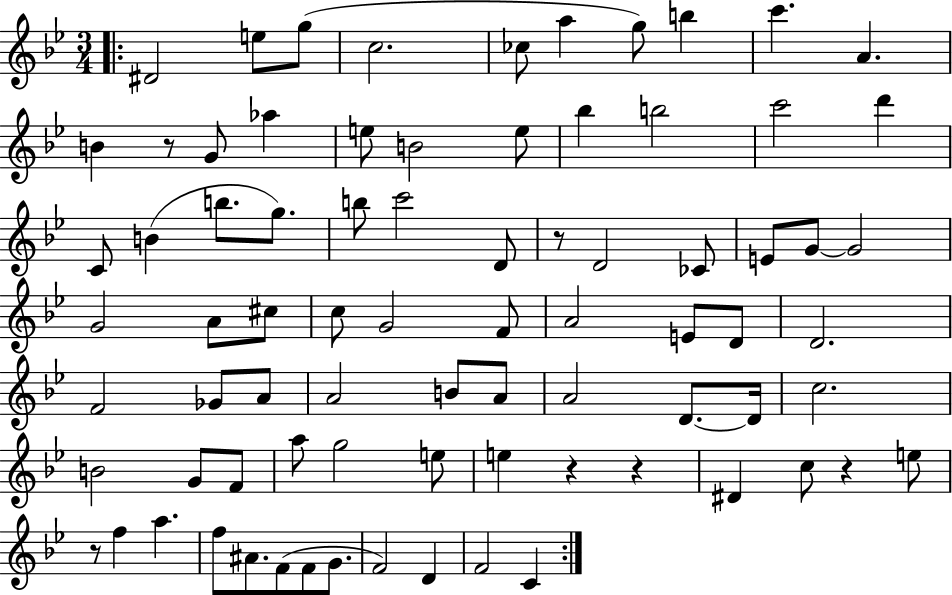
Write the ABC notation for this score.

X:1
T:
M:3/4
L:1/8
K:Bb
|: ^D4 =e (g | c6 | _c a2 g) =b2 | c'3 A3 |
=B2 z G _a2 | =e =B4 =e | b2 =b4 | c'4 d'2 |
C (=B2 =b3/2 g3/2) | =b c'4 D | z D4 _C | =E G- G4 |
G4 A ^c | c G4 F | A4 =E D | D6 |
F4 _G A | A4 =B A | A4 D3/2- D/2 | c6 |
=B4 G F | a g4 =e | =e2 z2 z2 | ^D2 c z2 =e |
z f2 a3 | f ^A3/2 (F F G3/2 | F4) D2 | F4 C2 :|